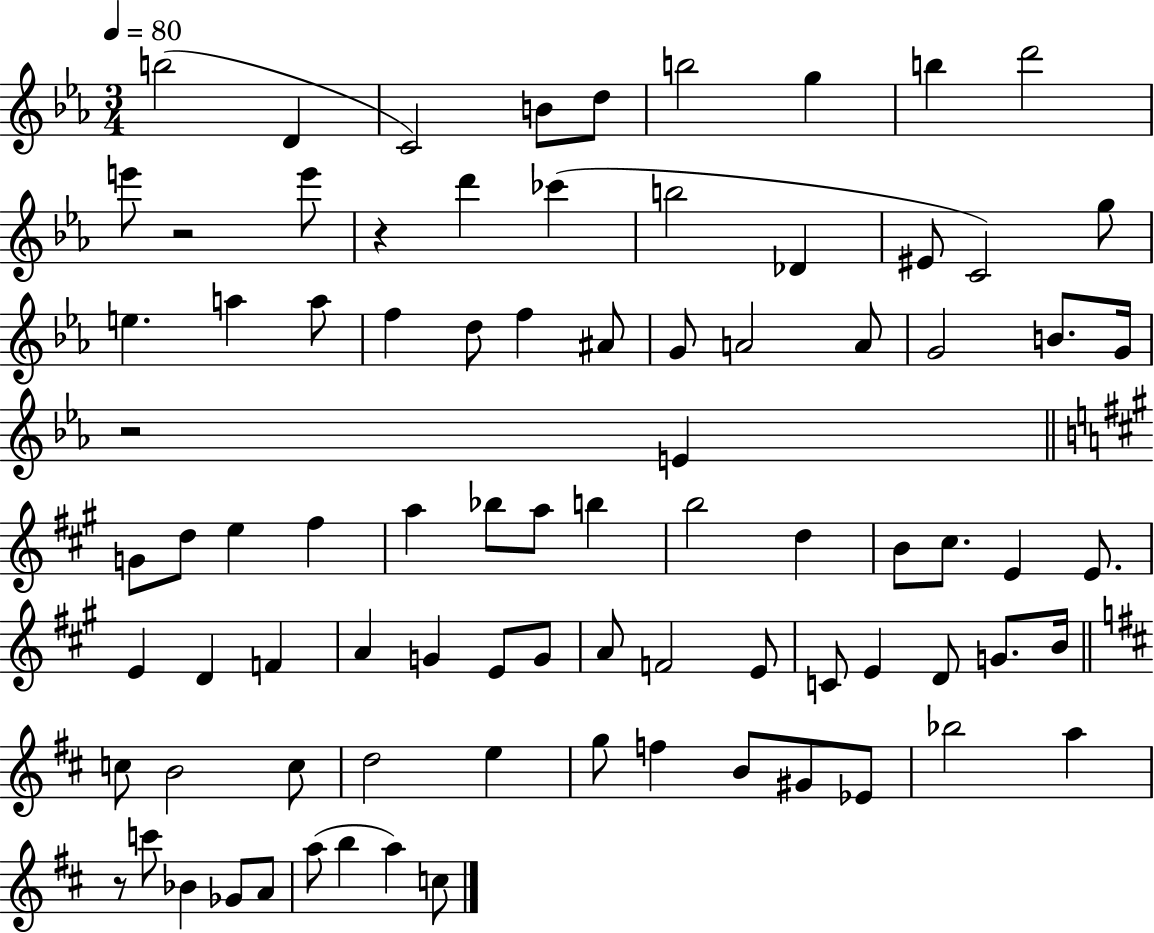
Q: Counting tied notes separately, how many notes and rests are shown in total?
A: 85